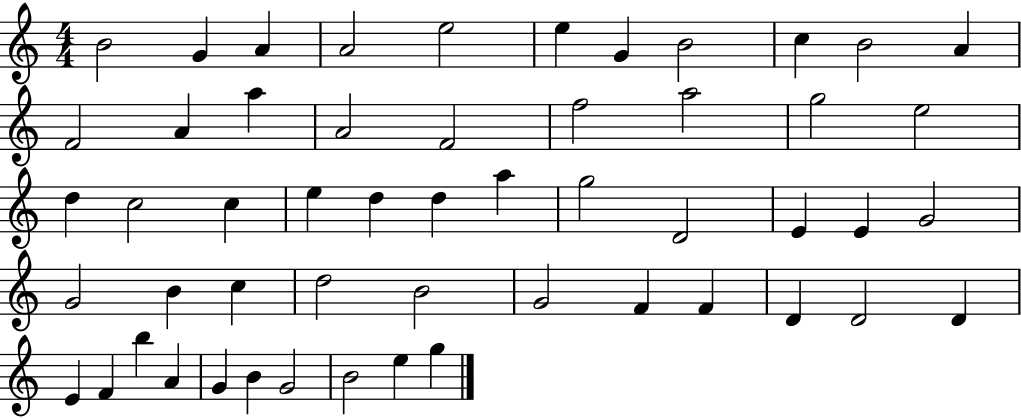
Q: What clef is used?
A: treble